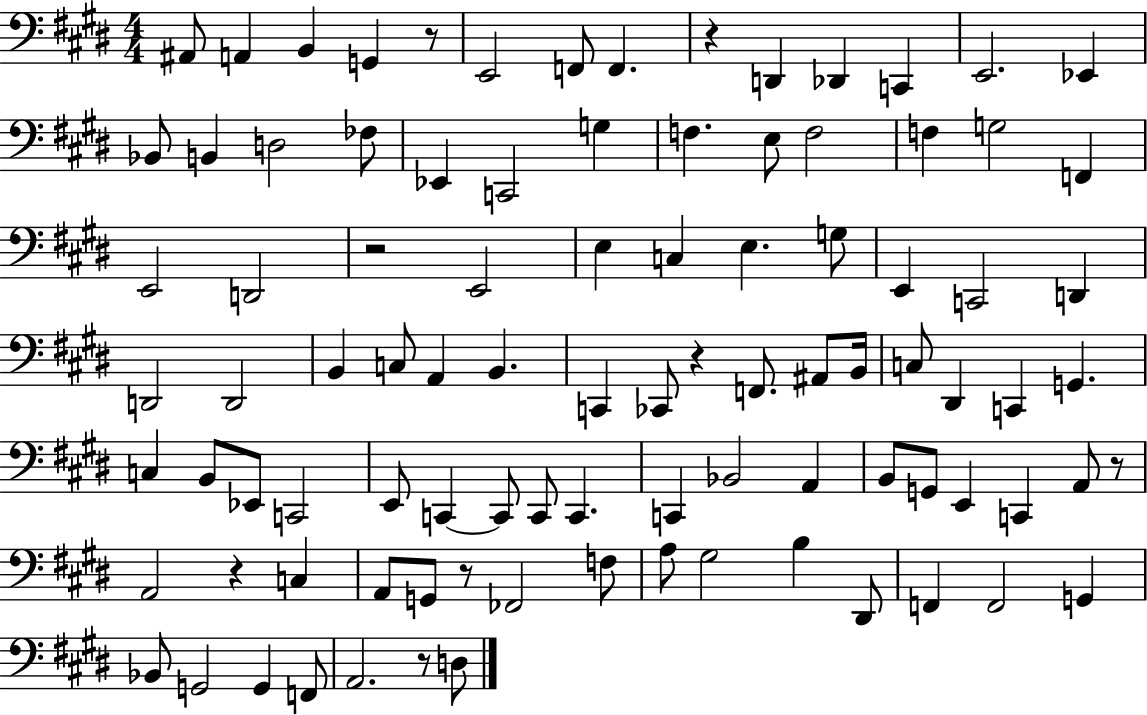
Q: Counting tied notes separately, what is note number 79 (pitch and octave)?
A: F2